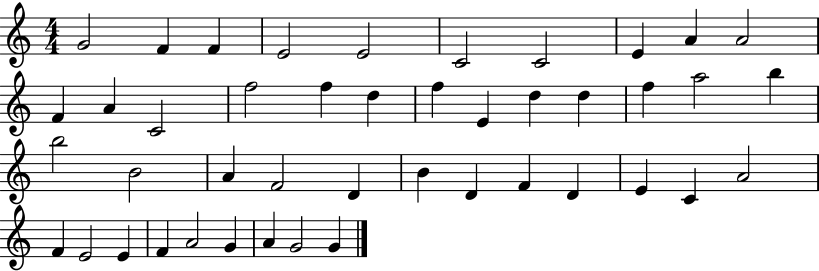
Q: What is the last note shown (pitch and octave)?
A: G4